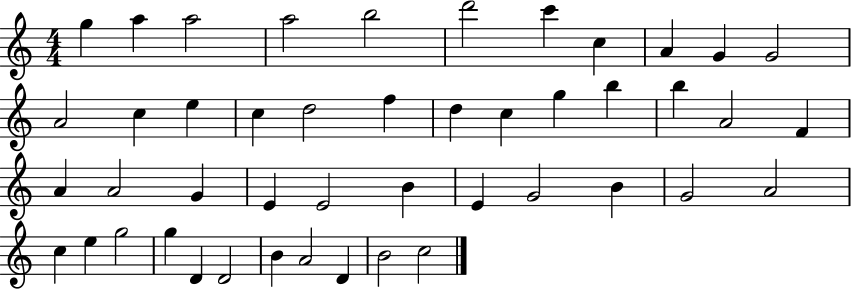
X:1
T:
M:4/4
L:1/8
K:C
g2 a2 a4 | a4 b4 | d'4 c'2 c2 | A2 G2 G4 |
A4 c2 e2 | c2 d4 f2 | d2 c2 g2 b2 | b2 A4 F2 |
A2 A4 G2 | E2 E4 B2 | E2 G4 B2 | G4 A4 |
c2 e2 g4 | g2 D2 D4 | B2 A4 D2 | B4 c4 |]